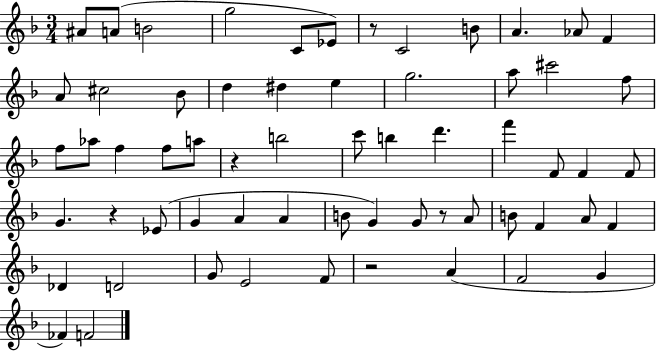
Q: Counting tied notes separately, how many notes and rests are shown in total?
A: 62